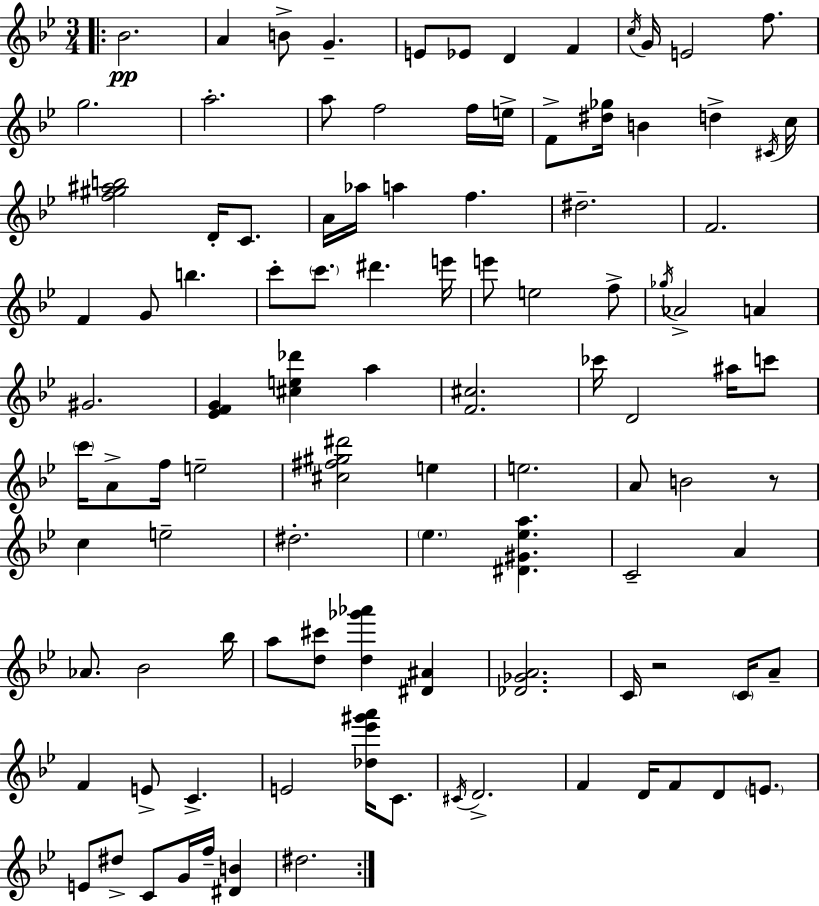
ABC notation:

X:1
T:
M:3/4
L:1/8
K:Gm
|: !pp!B6 | A2 !accent!=B !tenuto!G3 | =E _E D2 F2 | {/c/2} G/2 =E4 f3/2 |
g6 | .a6 | a f4 f/2 !accent!=e/2 | !accent!F [^d_g]/2 =B2 !accent!=d2 {/^C/2} =c/2 |
[f^g^a=b]4 .D/2 C3/2 | A/2 _a/2 =a2 f3 | !tenuto!^d6 | F6 |
F2 G =b3 | .c' c'3/2 ^d'3 =e'/2 | =e' =e4 !accent!f | {/_g/2} !accent!_A4 =A2 |
^G6 | [EFG]2 [^c=e_d']2 a2 | [F^c]6 | _c'/2 D4 ^a/2 =c' |
c'/2 !accent!A f/2 !tenuto!=e4 | [^c^f^g^d']4 =e2 | =e6 | A =B4 z |
c2 !tenuto!=e4 | .^d6 | e3 [^D^Gea]3 | !tenuto!C4 A2 |
_A3/2 B4 b/2 | a [d^c'] [d_g'_a']2 [^D^A]2 | [_D_GA]6 | C/2 z4 C/2 !tenuto!A |
F2 !accent!=E !accent!C3 | =E4 [_d_e'^g'a']/2 C3/2 | {/^C/2} !accent!D6 | F2 D/2 F D =E3/2 |
=E !accent!^d C G/2 !tenuto!f/2 [^D=B]2 | ^d6 :|